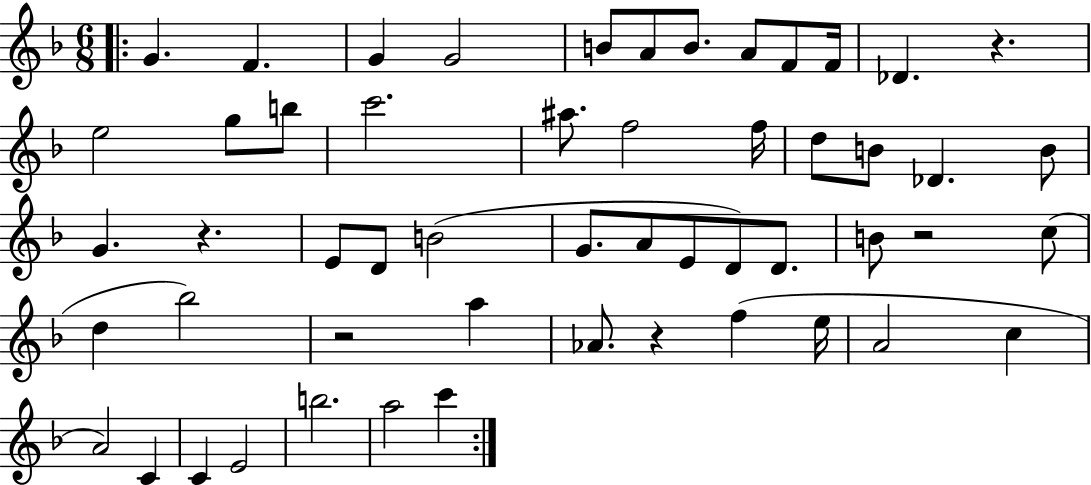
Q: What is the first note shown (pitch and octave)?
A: G4